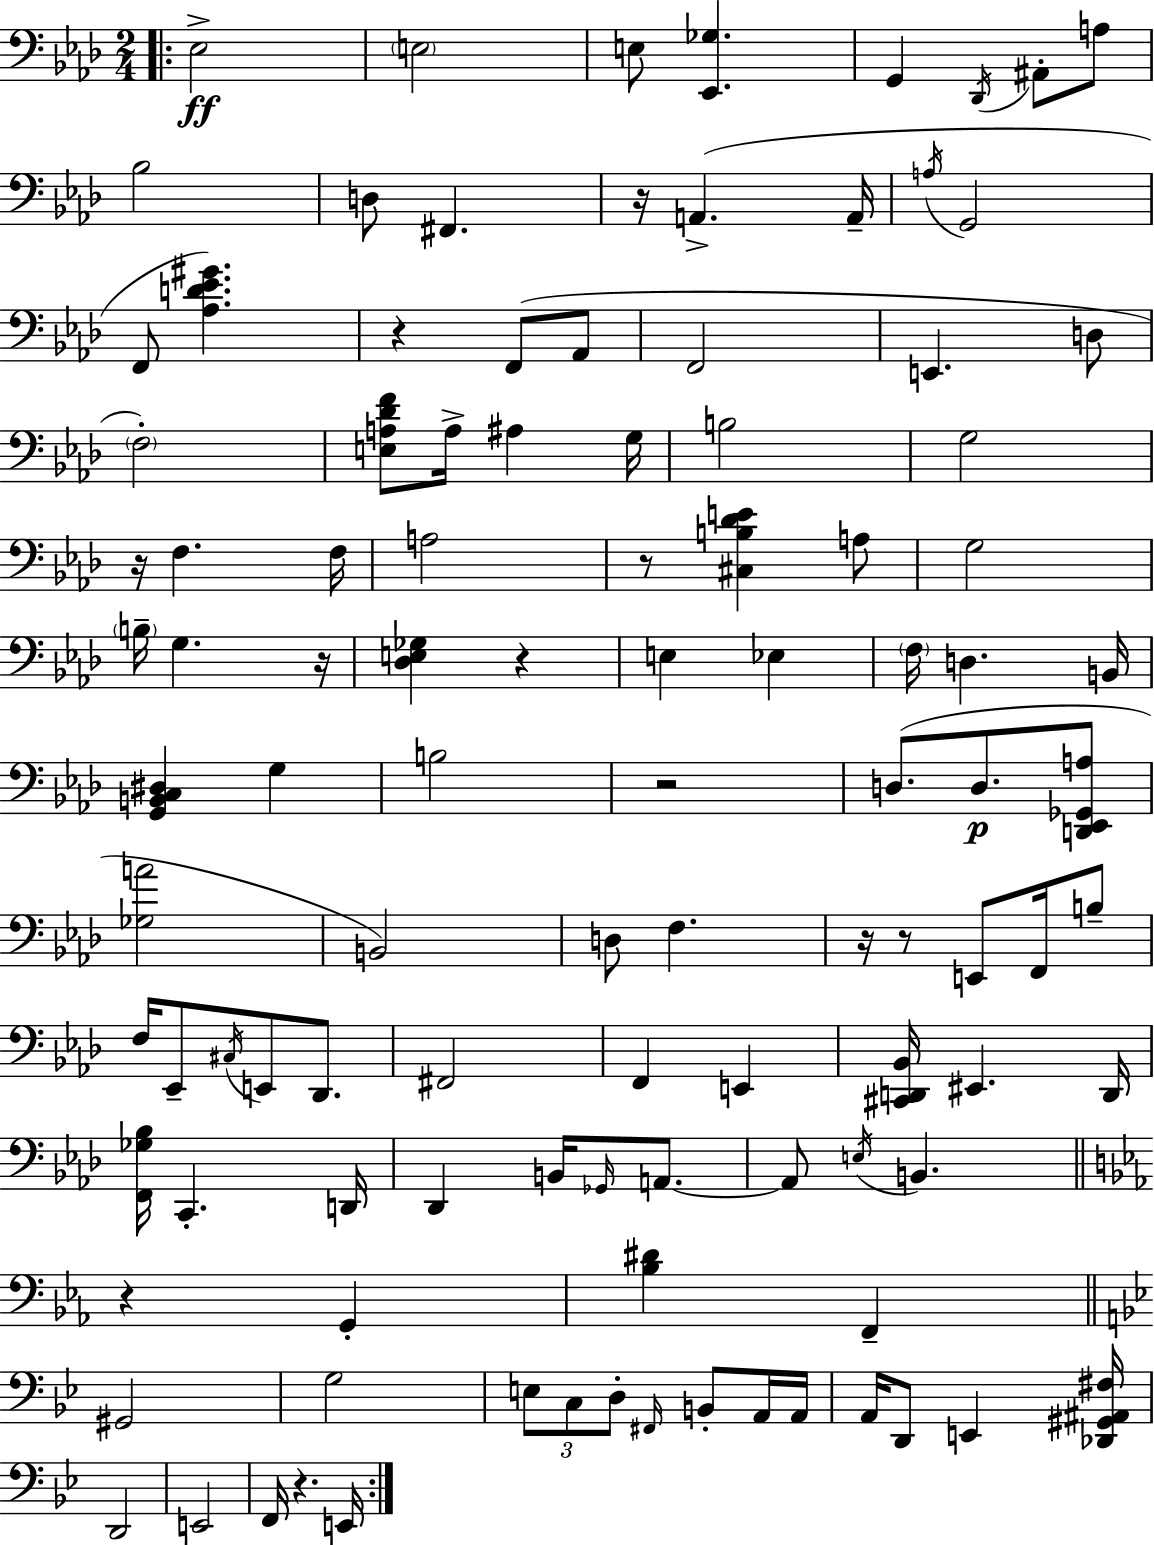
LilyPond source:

{
  \clef bass
  \numericTimeSignature
  \time 2/4
  \key f \minor
  \repeat volta 2 { \bar ".|:" ees2->\ff | \parenthesize e2 | e8 <ees, ges>4. | g,4 \acciaccatura { des,16 } ais,8-. a8 | \break bes2 | d8 fis,4. | r16 a,4.->( a,16-- | \acciaccatura { a16 } g,2 | \break f,8 <aes d' ees' gis'>4.) | r4 f,8( aes,8 | f,2 | e,4. d8 | \break \parenthesize f2-.) | <e a des' f'>8 a16-> ais4 g16 | b2 | g2 | \break r16 f4. f16 | a2 | r8 <cis b des' e'>4 a8 | g2 | \break \parenthesize b16-- g4. r16 | <des e ges>4 r4 | e4 ees4 | \parenthesize f16 d4. b,16 | \break <g, b, c dis>4 g4 | b2 | r2 | d8.( d8.\p <d, ees, ges, a>8 | \break <ges a'>2 | b,2) | d8 f4. | r16 r8 e,8 f,16 b8-- | \break f16 ees,8-- \acciaccatura { cis16 } e,8 des,8. | fis,2 | f,4 e,4 | <cis, d, bes,>16 eis,4. d,16 | \break <f, ges bes>16 c,4.-. d,16 | des,4 b,16 \grace { ges,16 } a,8.~ | a,8 \acciaccatura { e16 } b,4. | \bar "||" \break \key c \minor r4 g,4-. | <bes dis'>4 f,4-- | \bar "||" \break \key bes \major gis,2 | g2 | \tuplet 3/2 { e8 c8 d8-. } \grace { fis,16 } b,8-. a,16 a,16 | a,16 d,8 e,4 <des, gis, ais, fis>16 | \break d,2 | e,2 | f,16 r4. e,16 | }
}